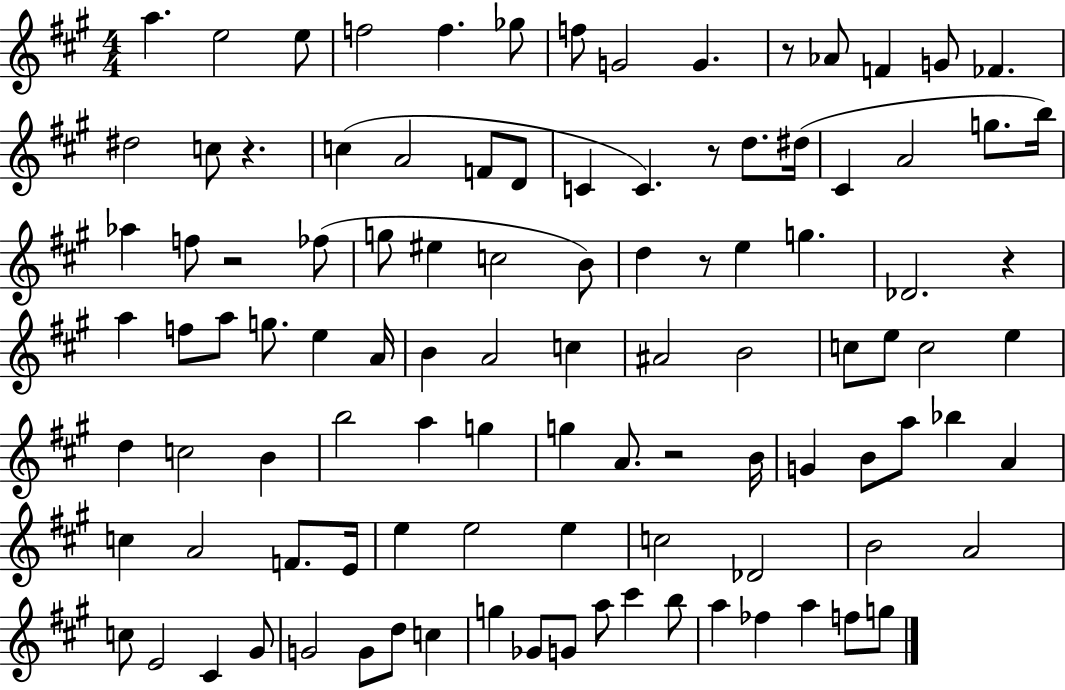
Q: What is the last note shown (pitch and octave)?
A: G5